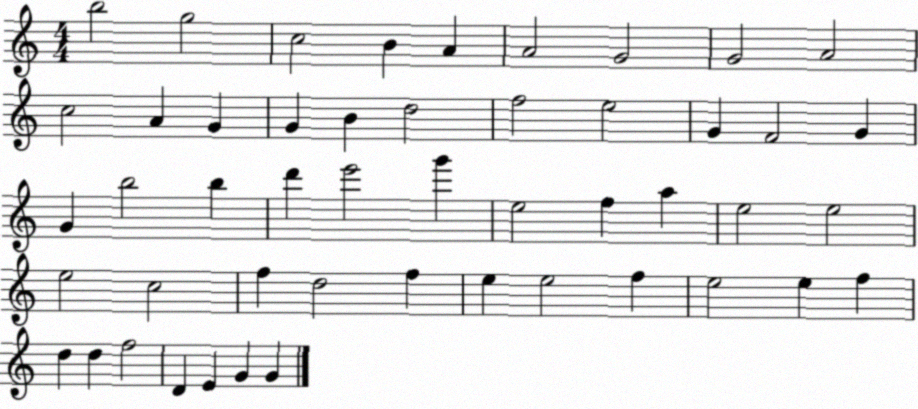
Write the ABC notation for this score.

X:1
T:
M:4/4
L:1/8
K:C
b4 g4 | c4 B2 A2 | A4 G4 | G4 A4 |
c4 A2 G2 | G2 B2 d4 | f4 e4 | G2 F4 G2 |
G2 b4 b2 | d'2 e'4 g'2 | e4 f2 a2 | e4 e4 |
e4 c4 | f2 d4 f2 | e2 e4 f2 | e4 e2 f2 |
d2 d2 f4 | D2 E2 G2 G2 |]